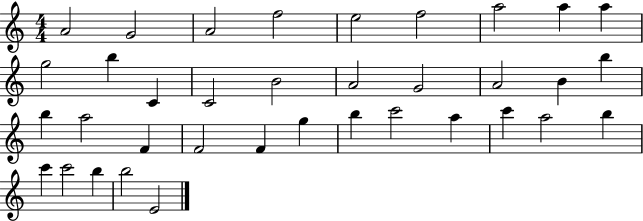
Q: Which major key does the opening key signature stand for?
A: C major